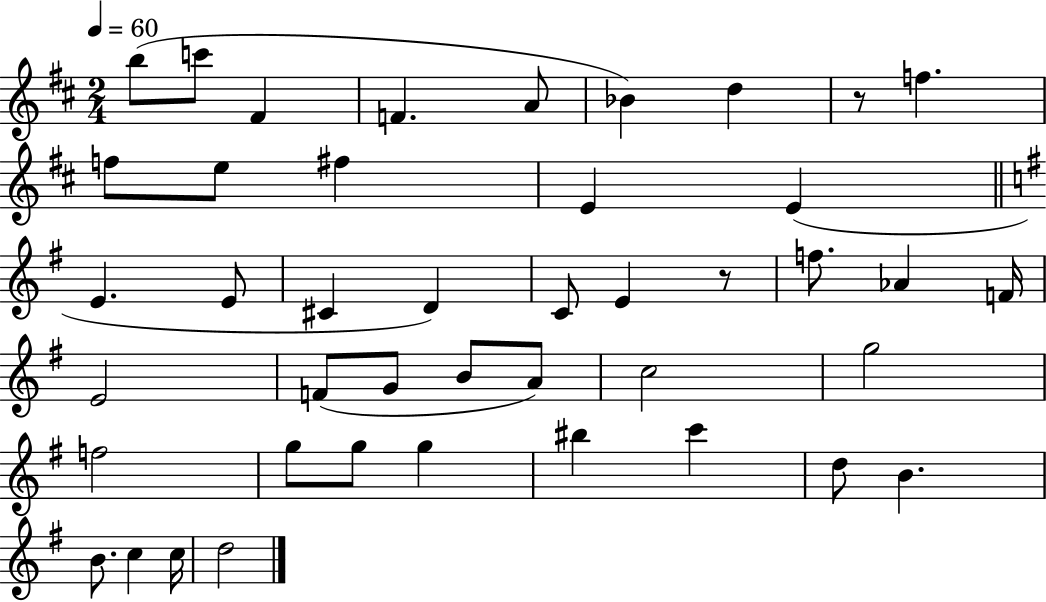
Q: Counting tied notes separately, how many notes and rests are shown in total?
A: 43